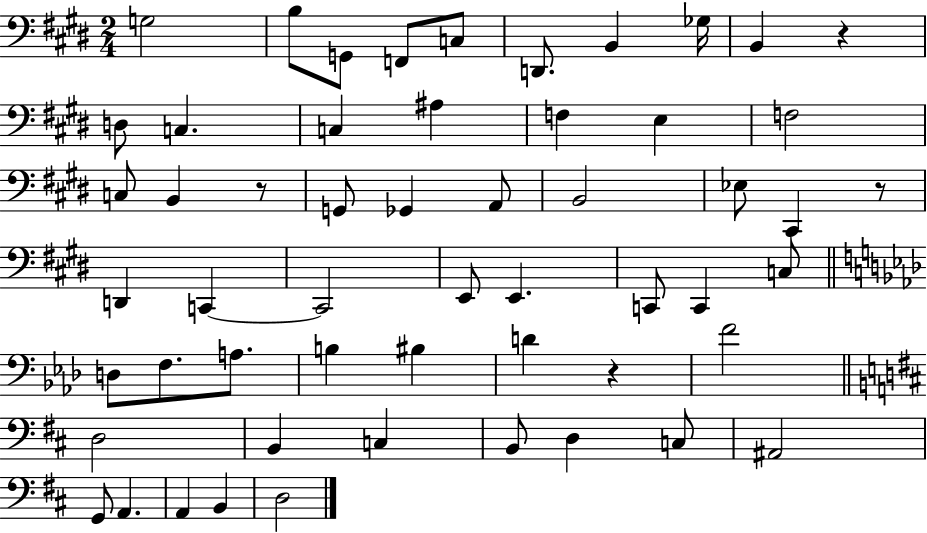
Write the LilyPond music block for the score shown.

{
  \clef bass
  \numericTimeSignature
  \time 2/4
  \key e \major
  g2 | b8 g,8 f,8 c8 | d,8. b,4 ges16 | b,4 r4 | \break d8 c4. | c4 ais4 | f4 e4 | f2 | \break c8 b,4 r8 | g,8 ges,4 a,8 | b,2 | ees8 cis,4 r8 | \break d,4 c,4~ | c,2 | e,8 e,4. | c,8 c,4 c8 | \break \bar "||" \break \key f \minor d8 f8. a8. | b4 bis4 | d'4 r4 | f'2 | \break \bar "||" \break \key d \major d2 | b,4 c4 | b,8 d4 c8 | ais,2 | \break g,8 a,4. | a,4 b,4 | d2 | \bar "|."
}